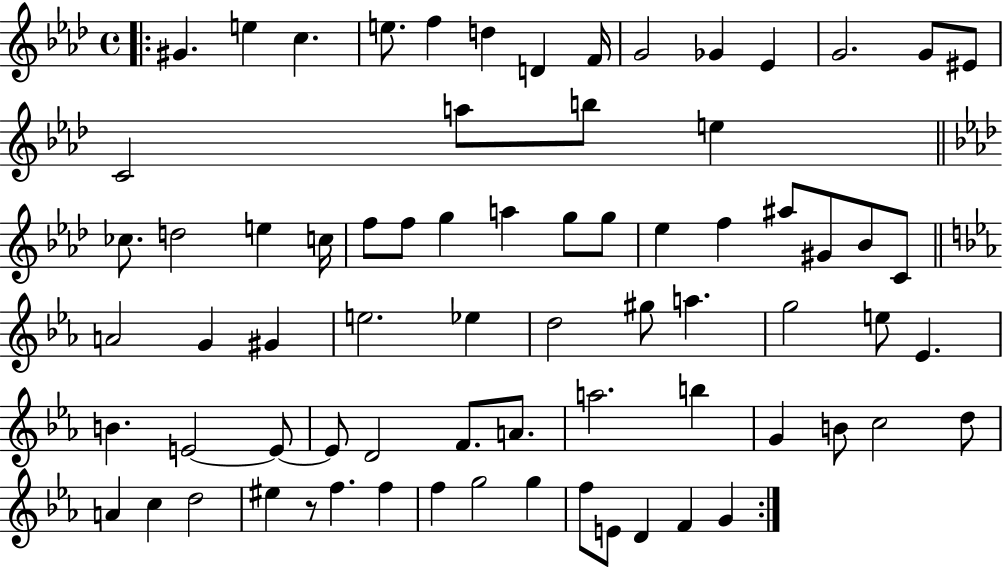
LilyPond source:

{
  \clef treble
  \time 4/4
  \defaultTimeSignature
  \key aes \major
  \repeat volta 2 { \bar ".|:" gis'4. e''4 c''4. | e''8. f''4 d''4 d'4 f'16 | g'2 ges'4 ees'4 | g'2. g'8 eis'8 | \break c'2 a''8 b''8 e''4 | \bar "||" \break \key f \minor ces''8. d''2 e''4 c''16 | f''8 f''8 g''4 a''4 g''8 g''8 | ees''4 f''4 ais''8 gis'8 bes'8 c'8 | \bar "||" \break \key ees \major a'2 g'4 gis'4 | e''2. ees''4 | d''2 gis''8 a''4. | g''2 e''8 ees'4. | \break b'4. e'2~ e'8~ | e'8 d'2 f'8. a'8. | a''2. b''4 | g'4 b'8 c''2 d''8 | \break a'4 c''4 d''2 | eis''4 r8 f''4. f''4 | f''4 g''2 g''4 | f''8 e'8 d'4 f'4 g'4 | \break }
}